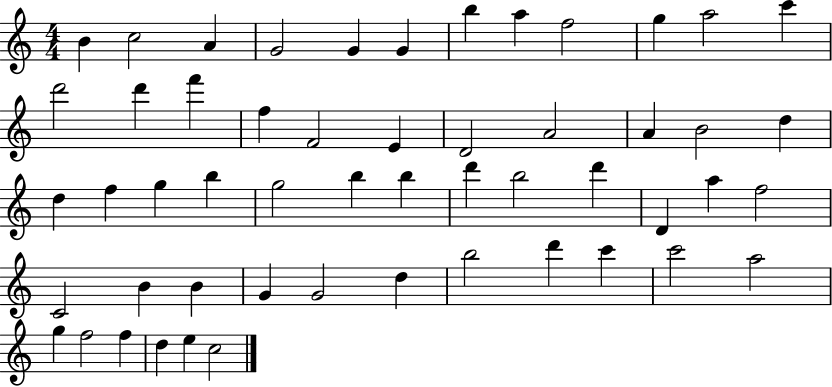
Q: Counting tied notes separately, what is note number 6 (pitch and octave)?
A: G4